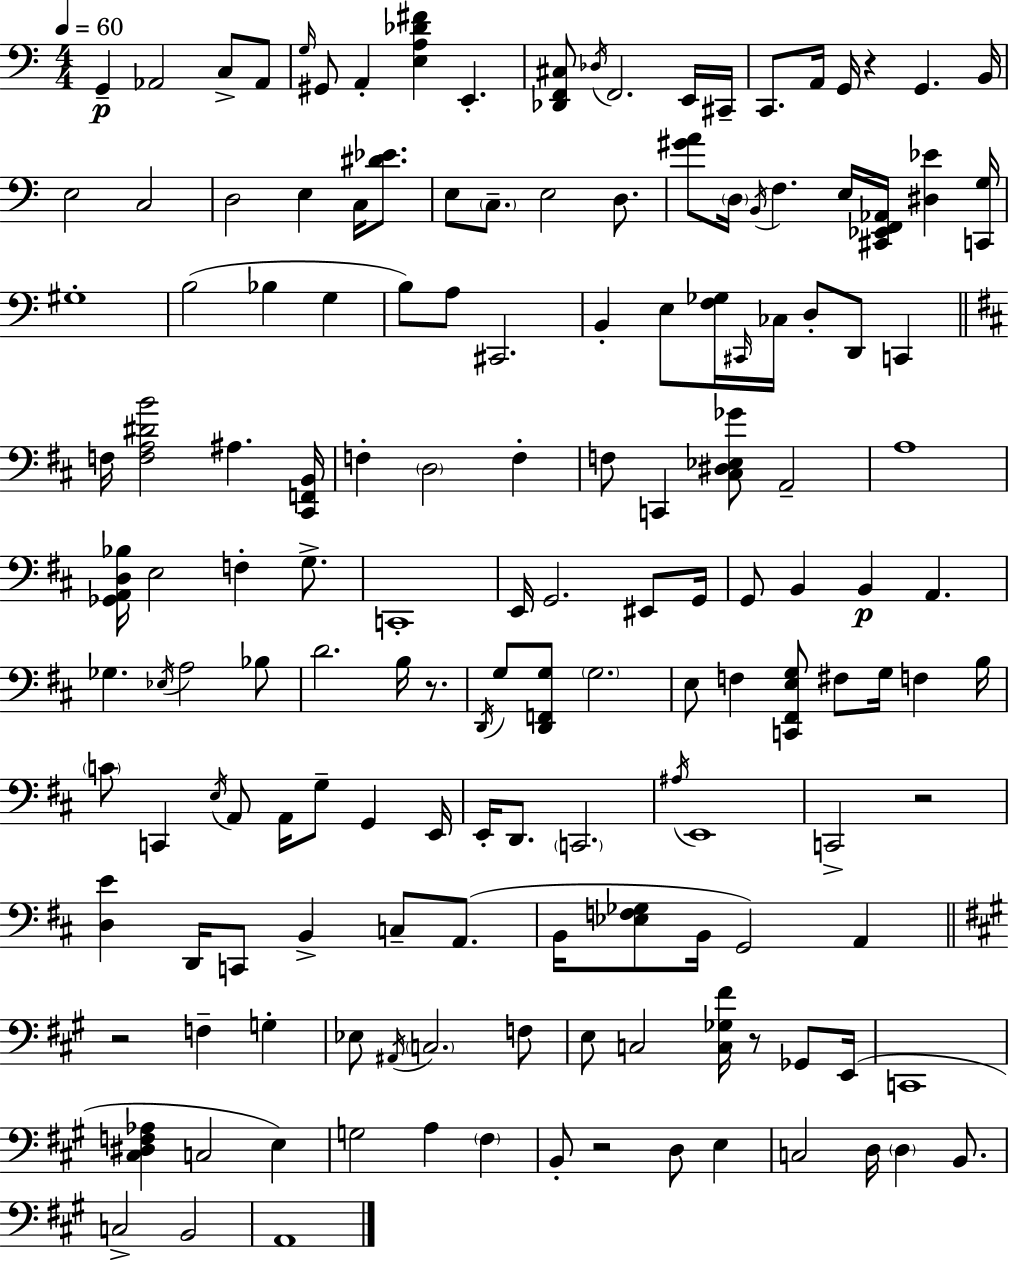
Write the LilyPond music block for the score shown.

{
  \clef bass
  \numericTimeSignature
  \time 4/4
  \key c \major
  \tempo 4 = 60
  g,4--\p aes,2 c8-> aes,8 | \grace { g16 } gis,8 a,4-. <e a des' fis'>4 e,4.-. | <des, f, cis>8 \acciaccatura { des16 } f,2. e,16 cis,16-- | c,8. a,16 g,16 r4 g,4. b,16 | \break e2 c2 | d2 e4 c16 <dis' ees'>8. | e8 \parenthesize c8.-- e2 d8. | <gis' a'>8 \parenthesize d16 \acciaccatura { b,16 } f4. e16 <cis, ees, f, aes,>16 <dis ees'>4 <c, g>16 | \break gis1-. | b2( bes4 g4 | b8) a8 cis,2. | b,4-. e8 <f ges>16 \grace { cis,16 } ces16 d8-. d,8 c,4 | \break \bar "||" \break \key d \major f16 <f a dis' b'>2 ais4. <cis, f, b,>16 | f4-. \parenthesize d2 f4-. | f8 c,4 <cis dis ees ges'>8 a,2-- | a1 | \break <ges, a, d bes>16 e2 f4-. g8.-> | c,1-. | e,16 g,2. eis,8 g,16 | g,8 b,4 b,4\p a,4. | \break ges4. \acciaccatura { ees16 } a2 bes8 | d'2. b16 r8. | \acciaccatura { d,16 } g8 <d, f, g>8 \parenthesize g2. | e8 f4 <c, fis, e g>8 fis8 g16 f4 b16 | \break \parenthesize c'8 c,4 \acciaccatura { e16 } a,8 a,16 g8-- g,4 e,16 | e,16-. d,8. \parenthesize c,2. | \acciaccatura { ais16 } e,1 | c,2-> r2 | \break <d e'>4 d,16 c,8 b,4-> c8-- a,8.( | b,16 <ees f ges>8 b,16 g,2) a,4 | \bar "||" \break \key a \major r2 f4-- g4-. | ees8 \acciaccatura { ais,16 } \parenthesize c2. f8 | e8 c2 <c ges fis'>16 r8 ges,8 e,16( | c,1 | \break <cis dis f aes>4 c2 e4) | g2 a4 \parenthesize fis4 | b,8-. r2 d8 e4 | c2 d16 \parenthesize d4 b,8. | \break c2-> b,2 | a,1 | \bar "|."
}